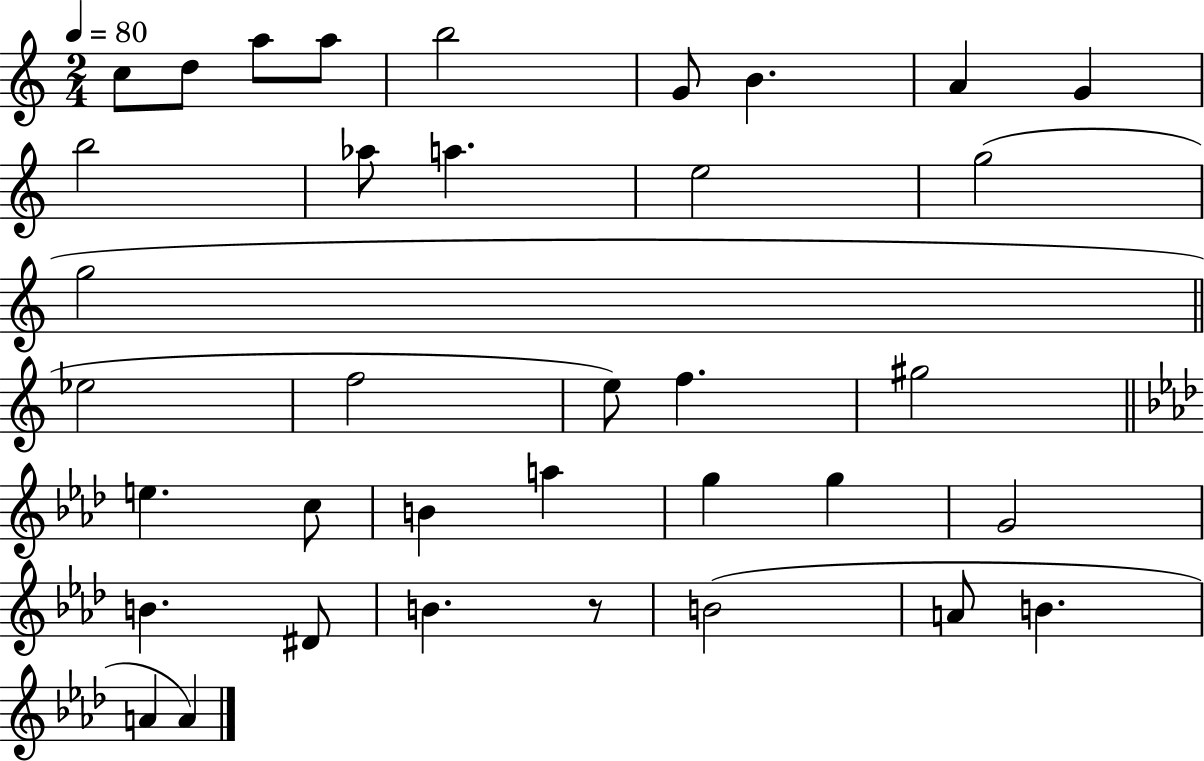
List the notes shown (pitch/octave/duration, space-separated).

C5/e D5/e A5/e A5/e B5/h G4/e B4/q. A4/q G4/q B5/h Ab5/e A5/q. E5/h G5/h G5/h Eb5/h F5/h E5/e F5/q. G#5/h E5/q. C5/e B4/q A5/q G5/q G5/q G4/h B4/q. D#4/e B4/q. R/e B4/h A4/e B4/q. A4/q A4/q